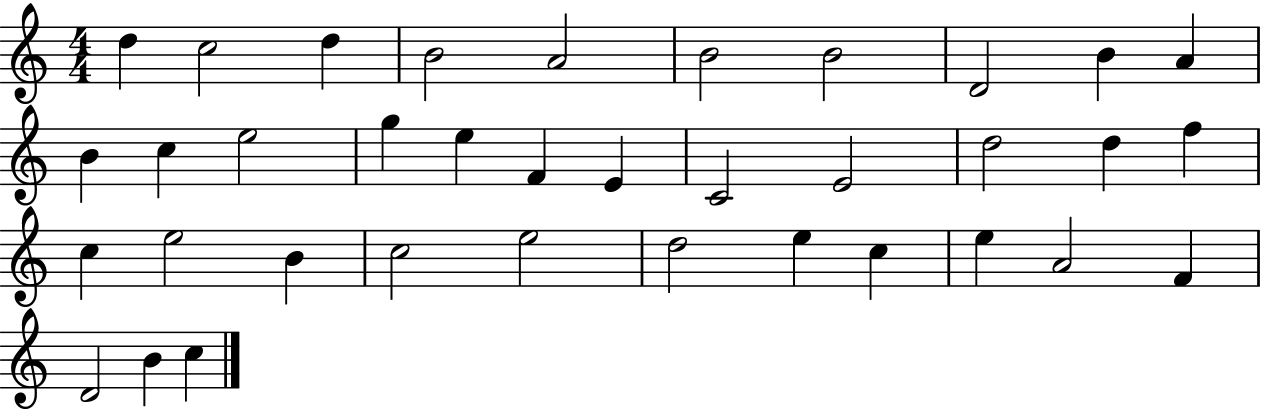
D5/q C5/h D5/q B4/h A4/h B4/h B4/h D4/h B4/q A4/q B4/q C5/q E5/h G5/q E5/q F4/q E4/q C4/h E4/h D5/h D5/q F5/q C5/q E5/h B4/q C5/h E5/h D5/h E5/q C5/q E5/q A4/h F4/q D4/h B4/q C5/q